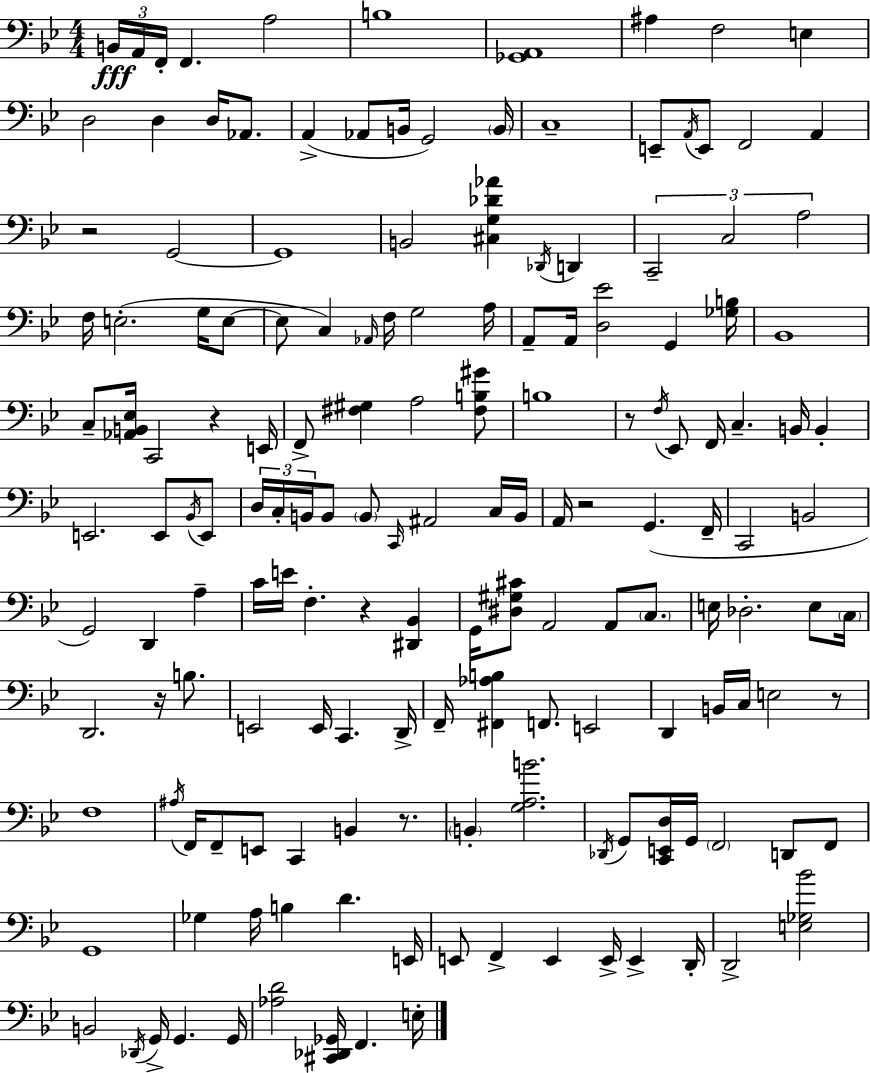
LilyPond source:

{
  \clef bass
  \numericTimeSignature
  \time 4/4
  \key g \minor
  \tuplet 3/2 { b,16\fff a,16 f,16-. } f,4. a2 | b1 | <ges, a,>1 | ais4 f2 e4 | \break d2 d4 d16 aes,8. | a,4->( aes,8 b,16 g,2) \parenthesize b,16 | c1-- | e,8-- \acciaccatura { a,16 } e,8 f,2 a,4 | \break r2 g,2~ | g,1 | b,2 <cis g des' aes'>4 \acciaccatura { des,16 } d,4 | \tuplet 3/2 { c,2-- c2 a2 } | \break f16 e2.-.( g16 e8~ | e8 c4) \grace { aes,16 } f16 g2 a16 | a,8-- a,16 <d ees'>2 g,4 <ges b>16 | bes,1 | \break c8-- <aes, b, ees>16 c,2 r4 e,16 | f,8-> <fis gis>4 a2 <fis b gis'>8 | b1 | r8 \acciaccatura { f16 } ees,8 f,16 c4.-- b,16 b,4-. | \break e,2. e,8 \acciaccatura { bes,16 } e,8 | \tuplet 3/2 { d16 c16-. b,16 } b,8 \parenthesize b,8 \grace { c,16 } ais,2 c16 b,16 | a,16 r2 g,4.( f,16-- | c,2 b,2 | \break g,2) d,4 a4-- | c'16 e'16 f4.-. r4 <dis, bes,>4 | g,16 <dis gis cis'>8 a,2 a,8 \parenthesize c8. | e16 des2.-. e8 \parenthesize c16 | \break d,2. r16 b8. | e,2 e,16 c,4. d,16-> | f,16-- <fis, aes b>4 f,8. e,2 | d,4 b,16 c16 e2 r8 | \break f1 | \acciaccatura { ais16 } f,16 f,8-- e,8 c,4 b,4 r8. | \parenthesize b,4-. <g a b'>2. | \acciaccatura { des,16 } g,8 <c, e, d>16 g,16 \parenthesize f,2 d,8 f,8 | \break g,1 | ges4 a16 b4 d'4. e,16 | e,8 f,4-> e,4 e,16-> e,4-> d,16-. | d,2-> <e ges bes'>2 | \break b,2 \acciaccatura { des,16 } g,16-> g,4. g,16 | <aes d'>2 <cis, des, ges,>16 f,4. e16-. | \bar "|."
}